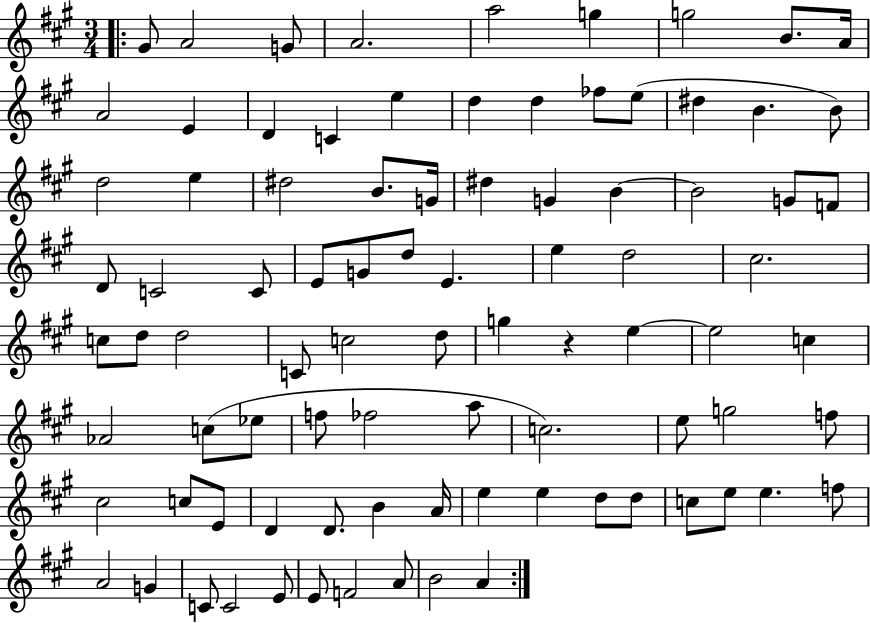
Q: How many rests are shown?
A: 1